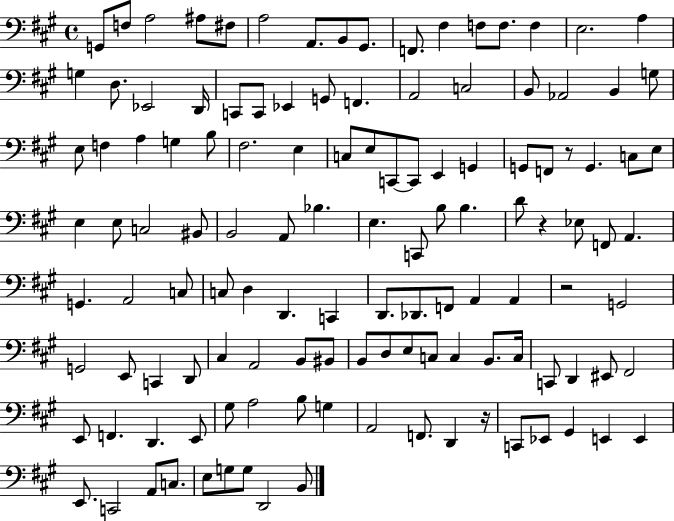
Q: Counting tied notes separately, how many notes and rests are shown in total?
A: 125